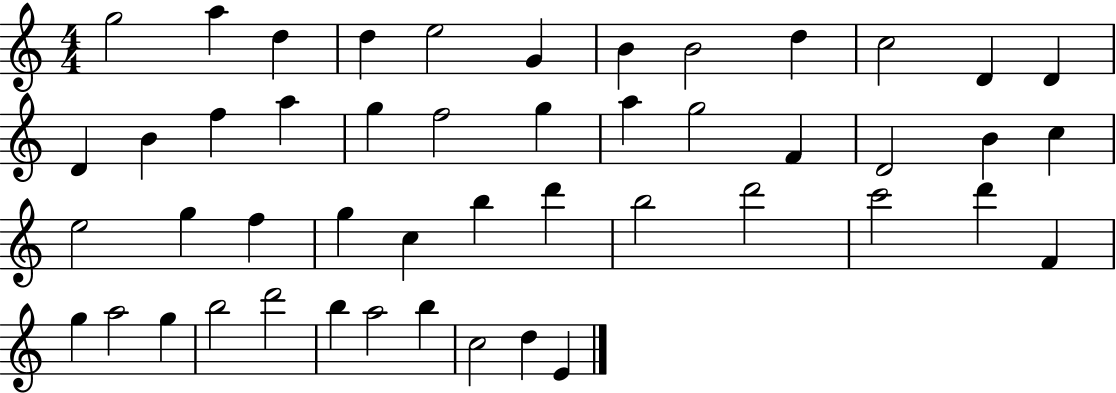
{
  \clef treble
  \numericTimeSignature
  \time 4/4
  \key c \major
  g''2 a''4 d''4 | d''4 e''2 g'4 | b'4 b'2 d''4 | c''2 d'4 d'4 | \break d'4 b'4 f''4 a''4 | g''4 f''2 g''4 | a''4 g''2 f'4 | d'2 b'4 c''4 | \break e''2 g''4 f''4 | g''4 c''4 b''4 d'''4 | b''2 d'''2 | c'''2 d'''4 f'4 | \break g''4 a''2 g''4 | b''2 d'''2 | b''4 a''2 b''4 | c''2 d''4 e'4 | \break \bar "|."
}